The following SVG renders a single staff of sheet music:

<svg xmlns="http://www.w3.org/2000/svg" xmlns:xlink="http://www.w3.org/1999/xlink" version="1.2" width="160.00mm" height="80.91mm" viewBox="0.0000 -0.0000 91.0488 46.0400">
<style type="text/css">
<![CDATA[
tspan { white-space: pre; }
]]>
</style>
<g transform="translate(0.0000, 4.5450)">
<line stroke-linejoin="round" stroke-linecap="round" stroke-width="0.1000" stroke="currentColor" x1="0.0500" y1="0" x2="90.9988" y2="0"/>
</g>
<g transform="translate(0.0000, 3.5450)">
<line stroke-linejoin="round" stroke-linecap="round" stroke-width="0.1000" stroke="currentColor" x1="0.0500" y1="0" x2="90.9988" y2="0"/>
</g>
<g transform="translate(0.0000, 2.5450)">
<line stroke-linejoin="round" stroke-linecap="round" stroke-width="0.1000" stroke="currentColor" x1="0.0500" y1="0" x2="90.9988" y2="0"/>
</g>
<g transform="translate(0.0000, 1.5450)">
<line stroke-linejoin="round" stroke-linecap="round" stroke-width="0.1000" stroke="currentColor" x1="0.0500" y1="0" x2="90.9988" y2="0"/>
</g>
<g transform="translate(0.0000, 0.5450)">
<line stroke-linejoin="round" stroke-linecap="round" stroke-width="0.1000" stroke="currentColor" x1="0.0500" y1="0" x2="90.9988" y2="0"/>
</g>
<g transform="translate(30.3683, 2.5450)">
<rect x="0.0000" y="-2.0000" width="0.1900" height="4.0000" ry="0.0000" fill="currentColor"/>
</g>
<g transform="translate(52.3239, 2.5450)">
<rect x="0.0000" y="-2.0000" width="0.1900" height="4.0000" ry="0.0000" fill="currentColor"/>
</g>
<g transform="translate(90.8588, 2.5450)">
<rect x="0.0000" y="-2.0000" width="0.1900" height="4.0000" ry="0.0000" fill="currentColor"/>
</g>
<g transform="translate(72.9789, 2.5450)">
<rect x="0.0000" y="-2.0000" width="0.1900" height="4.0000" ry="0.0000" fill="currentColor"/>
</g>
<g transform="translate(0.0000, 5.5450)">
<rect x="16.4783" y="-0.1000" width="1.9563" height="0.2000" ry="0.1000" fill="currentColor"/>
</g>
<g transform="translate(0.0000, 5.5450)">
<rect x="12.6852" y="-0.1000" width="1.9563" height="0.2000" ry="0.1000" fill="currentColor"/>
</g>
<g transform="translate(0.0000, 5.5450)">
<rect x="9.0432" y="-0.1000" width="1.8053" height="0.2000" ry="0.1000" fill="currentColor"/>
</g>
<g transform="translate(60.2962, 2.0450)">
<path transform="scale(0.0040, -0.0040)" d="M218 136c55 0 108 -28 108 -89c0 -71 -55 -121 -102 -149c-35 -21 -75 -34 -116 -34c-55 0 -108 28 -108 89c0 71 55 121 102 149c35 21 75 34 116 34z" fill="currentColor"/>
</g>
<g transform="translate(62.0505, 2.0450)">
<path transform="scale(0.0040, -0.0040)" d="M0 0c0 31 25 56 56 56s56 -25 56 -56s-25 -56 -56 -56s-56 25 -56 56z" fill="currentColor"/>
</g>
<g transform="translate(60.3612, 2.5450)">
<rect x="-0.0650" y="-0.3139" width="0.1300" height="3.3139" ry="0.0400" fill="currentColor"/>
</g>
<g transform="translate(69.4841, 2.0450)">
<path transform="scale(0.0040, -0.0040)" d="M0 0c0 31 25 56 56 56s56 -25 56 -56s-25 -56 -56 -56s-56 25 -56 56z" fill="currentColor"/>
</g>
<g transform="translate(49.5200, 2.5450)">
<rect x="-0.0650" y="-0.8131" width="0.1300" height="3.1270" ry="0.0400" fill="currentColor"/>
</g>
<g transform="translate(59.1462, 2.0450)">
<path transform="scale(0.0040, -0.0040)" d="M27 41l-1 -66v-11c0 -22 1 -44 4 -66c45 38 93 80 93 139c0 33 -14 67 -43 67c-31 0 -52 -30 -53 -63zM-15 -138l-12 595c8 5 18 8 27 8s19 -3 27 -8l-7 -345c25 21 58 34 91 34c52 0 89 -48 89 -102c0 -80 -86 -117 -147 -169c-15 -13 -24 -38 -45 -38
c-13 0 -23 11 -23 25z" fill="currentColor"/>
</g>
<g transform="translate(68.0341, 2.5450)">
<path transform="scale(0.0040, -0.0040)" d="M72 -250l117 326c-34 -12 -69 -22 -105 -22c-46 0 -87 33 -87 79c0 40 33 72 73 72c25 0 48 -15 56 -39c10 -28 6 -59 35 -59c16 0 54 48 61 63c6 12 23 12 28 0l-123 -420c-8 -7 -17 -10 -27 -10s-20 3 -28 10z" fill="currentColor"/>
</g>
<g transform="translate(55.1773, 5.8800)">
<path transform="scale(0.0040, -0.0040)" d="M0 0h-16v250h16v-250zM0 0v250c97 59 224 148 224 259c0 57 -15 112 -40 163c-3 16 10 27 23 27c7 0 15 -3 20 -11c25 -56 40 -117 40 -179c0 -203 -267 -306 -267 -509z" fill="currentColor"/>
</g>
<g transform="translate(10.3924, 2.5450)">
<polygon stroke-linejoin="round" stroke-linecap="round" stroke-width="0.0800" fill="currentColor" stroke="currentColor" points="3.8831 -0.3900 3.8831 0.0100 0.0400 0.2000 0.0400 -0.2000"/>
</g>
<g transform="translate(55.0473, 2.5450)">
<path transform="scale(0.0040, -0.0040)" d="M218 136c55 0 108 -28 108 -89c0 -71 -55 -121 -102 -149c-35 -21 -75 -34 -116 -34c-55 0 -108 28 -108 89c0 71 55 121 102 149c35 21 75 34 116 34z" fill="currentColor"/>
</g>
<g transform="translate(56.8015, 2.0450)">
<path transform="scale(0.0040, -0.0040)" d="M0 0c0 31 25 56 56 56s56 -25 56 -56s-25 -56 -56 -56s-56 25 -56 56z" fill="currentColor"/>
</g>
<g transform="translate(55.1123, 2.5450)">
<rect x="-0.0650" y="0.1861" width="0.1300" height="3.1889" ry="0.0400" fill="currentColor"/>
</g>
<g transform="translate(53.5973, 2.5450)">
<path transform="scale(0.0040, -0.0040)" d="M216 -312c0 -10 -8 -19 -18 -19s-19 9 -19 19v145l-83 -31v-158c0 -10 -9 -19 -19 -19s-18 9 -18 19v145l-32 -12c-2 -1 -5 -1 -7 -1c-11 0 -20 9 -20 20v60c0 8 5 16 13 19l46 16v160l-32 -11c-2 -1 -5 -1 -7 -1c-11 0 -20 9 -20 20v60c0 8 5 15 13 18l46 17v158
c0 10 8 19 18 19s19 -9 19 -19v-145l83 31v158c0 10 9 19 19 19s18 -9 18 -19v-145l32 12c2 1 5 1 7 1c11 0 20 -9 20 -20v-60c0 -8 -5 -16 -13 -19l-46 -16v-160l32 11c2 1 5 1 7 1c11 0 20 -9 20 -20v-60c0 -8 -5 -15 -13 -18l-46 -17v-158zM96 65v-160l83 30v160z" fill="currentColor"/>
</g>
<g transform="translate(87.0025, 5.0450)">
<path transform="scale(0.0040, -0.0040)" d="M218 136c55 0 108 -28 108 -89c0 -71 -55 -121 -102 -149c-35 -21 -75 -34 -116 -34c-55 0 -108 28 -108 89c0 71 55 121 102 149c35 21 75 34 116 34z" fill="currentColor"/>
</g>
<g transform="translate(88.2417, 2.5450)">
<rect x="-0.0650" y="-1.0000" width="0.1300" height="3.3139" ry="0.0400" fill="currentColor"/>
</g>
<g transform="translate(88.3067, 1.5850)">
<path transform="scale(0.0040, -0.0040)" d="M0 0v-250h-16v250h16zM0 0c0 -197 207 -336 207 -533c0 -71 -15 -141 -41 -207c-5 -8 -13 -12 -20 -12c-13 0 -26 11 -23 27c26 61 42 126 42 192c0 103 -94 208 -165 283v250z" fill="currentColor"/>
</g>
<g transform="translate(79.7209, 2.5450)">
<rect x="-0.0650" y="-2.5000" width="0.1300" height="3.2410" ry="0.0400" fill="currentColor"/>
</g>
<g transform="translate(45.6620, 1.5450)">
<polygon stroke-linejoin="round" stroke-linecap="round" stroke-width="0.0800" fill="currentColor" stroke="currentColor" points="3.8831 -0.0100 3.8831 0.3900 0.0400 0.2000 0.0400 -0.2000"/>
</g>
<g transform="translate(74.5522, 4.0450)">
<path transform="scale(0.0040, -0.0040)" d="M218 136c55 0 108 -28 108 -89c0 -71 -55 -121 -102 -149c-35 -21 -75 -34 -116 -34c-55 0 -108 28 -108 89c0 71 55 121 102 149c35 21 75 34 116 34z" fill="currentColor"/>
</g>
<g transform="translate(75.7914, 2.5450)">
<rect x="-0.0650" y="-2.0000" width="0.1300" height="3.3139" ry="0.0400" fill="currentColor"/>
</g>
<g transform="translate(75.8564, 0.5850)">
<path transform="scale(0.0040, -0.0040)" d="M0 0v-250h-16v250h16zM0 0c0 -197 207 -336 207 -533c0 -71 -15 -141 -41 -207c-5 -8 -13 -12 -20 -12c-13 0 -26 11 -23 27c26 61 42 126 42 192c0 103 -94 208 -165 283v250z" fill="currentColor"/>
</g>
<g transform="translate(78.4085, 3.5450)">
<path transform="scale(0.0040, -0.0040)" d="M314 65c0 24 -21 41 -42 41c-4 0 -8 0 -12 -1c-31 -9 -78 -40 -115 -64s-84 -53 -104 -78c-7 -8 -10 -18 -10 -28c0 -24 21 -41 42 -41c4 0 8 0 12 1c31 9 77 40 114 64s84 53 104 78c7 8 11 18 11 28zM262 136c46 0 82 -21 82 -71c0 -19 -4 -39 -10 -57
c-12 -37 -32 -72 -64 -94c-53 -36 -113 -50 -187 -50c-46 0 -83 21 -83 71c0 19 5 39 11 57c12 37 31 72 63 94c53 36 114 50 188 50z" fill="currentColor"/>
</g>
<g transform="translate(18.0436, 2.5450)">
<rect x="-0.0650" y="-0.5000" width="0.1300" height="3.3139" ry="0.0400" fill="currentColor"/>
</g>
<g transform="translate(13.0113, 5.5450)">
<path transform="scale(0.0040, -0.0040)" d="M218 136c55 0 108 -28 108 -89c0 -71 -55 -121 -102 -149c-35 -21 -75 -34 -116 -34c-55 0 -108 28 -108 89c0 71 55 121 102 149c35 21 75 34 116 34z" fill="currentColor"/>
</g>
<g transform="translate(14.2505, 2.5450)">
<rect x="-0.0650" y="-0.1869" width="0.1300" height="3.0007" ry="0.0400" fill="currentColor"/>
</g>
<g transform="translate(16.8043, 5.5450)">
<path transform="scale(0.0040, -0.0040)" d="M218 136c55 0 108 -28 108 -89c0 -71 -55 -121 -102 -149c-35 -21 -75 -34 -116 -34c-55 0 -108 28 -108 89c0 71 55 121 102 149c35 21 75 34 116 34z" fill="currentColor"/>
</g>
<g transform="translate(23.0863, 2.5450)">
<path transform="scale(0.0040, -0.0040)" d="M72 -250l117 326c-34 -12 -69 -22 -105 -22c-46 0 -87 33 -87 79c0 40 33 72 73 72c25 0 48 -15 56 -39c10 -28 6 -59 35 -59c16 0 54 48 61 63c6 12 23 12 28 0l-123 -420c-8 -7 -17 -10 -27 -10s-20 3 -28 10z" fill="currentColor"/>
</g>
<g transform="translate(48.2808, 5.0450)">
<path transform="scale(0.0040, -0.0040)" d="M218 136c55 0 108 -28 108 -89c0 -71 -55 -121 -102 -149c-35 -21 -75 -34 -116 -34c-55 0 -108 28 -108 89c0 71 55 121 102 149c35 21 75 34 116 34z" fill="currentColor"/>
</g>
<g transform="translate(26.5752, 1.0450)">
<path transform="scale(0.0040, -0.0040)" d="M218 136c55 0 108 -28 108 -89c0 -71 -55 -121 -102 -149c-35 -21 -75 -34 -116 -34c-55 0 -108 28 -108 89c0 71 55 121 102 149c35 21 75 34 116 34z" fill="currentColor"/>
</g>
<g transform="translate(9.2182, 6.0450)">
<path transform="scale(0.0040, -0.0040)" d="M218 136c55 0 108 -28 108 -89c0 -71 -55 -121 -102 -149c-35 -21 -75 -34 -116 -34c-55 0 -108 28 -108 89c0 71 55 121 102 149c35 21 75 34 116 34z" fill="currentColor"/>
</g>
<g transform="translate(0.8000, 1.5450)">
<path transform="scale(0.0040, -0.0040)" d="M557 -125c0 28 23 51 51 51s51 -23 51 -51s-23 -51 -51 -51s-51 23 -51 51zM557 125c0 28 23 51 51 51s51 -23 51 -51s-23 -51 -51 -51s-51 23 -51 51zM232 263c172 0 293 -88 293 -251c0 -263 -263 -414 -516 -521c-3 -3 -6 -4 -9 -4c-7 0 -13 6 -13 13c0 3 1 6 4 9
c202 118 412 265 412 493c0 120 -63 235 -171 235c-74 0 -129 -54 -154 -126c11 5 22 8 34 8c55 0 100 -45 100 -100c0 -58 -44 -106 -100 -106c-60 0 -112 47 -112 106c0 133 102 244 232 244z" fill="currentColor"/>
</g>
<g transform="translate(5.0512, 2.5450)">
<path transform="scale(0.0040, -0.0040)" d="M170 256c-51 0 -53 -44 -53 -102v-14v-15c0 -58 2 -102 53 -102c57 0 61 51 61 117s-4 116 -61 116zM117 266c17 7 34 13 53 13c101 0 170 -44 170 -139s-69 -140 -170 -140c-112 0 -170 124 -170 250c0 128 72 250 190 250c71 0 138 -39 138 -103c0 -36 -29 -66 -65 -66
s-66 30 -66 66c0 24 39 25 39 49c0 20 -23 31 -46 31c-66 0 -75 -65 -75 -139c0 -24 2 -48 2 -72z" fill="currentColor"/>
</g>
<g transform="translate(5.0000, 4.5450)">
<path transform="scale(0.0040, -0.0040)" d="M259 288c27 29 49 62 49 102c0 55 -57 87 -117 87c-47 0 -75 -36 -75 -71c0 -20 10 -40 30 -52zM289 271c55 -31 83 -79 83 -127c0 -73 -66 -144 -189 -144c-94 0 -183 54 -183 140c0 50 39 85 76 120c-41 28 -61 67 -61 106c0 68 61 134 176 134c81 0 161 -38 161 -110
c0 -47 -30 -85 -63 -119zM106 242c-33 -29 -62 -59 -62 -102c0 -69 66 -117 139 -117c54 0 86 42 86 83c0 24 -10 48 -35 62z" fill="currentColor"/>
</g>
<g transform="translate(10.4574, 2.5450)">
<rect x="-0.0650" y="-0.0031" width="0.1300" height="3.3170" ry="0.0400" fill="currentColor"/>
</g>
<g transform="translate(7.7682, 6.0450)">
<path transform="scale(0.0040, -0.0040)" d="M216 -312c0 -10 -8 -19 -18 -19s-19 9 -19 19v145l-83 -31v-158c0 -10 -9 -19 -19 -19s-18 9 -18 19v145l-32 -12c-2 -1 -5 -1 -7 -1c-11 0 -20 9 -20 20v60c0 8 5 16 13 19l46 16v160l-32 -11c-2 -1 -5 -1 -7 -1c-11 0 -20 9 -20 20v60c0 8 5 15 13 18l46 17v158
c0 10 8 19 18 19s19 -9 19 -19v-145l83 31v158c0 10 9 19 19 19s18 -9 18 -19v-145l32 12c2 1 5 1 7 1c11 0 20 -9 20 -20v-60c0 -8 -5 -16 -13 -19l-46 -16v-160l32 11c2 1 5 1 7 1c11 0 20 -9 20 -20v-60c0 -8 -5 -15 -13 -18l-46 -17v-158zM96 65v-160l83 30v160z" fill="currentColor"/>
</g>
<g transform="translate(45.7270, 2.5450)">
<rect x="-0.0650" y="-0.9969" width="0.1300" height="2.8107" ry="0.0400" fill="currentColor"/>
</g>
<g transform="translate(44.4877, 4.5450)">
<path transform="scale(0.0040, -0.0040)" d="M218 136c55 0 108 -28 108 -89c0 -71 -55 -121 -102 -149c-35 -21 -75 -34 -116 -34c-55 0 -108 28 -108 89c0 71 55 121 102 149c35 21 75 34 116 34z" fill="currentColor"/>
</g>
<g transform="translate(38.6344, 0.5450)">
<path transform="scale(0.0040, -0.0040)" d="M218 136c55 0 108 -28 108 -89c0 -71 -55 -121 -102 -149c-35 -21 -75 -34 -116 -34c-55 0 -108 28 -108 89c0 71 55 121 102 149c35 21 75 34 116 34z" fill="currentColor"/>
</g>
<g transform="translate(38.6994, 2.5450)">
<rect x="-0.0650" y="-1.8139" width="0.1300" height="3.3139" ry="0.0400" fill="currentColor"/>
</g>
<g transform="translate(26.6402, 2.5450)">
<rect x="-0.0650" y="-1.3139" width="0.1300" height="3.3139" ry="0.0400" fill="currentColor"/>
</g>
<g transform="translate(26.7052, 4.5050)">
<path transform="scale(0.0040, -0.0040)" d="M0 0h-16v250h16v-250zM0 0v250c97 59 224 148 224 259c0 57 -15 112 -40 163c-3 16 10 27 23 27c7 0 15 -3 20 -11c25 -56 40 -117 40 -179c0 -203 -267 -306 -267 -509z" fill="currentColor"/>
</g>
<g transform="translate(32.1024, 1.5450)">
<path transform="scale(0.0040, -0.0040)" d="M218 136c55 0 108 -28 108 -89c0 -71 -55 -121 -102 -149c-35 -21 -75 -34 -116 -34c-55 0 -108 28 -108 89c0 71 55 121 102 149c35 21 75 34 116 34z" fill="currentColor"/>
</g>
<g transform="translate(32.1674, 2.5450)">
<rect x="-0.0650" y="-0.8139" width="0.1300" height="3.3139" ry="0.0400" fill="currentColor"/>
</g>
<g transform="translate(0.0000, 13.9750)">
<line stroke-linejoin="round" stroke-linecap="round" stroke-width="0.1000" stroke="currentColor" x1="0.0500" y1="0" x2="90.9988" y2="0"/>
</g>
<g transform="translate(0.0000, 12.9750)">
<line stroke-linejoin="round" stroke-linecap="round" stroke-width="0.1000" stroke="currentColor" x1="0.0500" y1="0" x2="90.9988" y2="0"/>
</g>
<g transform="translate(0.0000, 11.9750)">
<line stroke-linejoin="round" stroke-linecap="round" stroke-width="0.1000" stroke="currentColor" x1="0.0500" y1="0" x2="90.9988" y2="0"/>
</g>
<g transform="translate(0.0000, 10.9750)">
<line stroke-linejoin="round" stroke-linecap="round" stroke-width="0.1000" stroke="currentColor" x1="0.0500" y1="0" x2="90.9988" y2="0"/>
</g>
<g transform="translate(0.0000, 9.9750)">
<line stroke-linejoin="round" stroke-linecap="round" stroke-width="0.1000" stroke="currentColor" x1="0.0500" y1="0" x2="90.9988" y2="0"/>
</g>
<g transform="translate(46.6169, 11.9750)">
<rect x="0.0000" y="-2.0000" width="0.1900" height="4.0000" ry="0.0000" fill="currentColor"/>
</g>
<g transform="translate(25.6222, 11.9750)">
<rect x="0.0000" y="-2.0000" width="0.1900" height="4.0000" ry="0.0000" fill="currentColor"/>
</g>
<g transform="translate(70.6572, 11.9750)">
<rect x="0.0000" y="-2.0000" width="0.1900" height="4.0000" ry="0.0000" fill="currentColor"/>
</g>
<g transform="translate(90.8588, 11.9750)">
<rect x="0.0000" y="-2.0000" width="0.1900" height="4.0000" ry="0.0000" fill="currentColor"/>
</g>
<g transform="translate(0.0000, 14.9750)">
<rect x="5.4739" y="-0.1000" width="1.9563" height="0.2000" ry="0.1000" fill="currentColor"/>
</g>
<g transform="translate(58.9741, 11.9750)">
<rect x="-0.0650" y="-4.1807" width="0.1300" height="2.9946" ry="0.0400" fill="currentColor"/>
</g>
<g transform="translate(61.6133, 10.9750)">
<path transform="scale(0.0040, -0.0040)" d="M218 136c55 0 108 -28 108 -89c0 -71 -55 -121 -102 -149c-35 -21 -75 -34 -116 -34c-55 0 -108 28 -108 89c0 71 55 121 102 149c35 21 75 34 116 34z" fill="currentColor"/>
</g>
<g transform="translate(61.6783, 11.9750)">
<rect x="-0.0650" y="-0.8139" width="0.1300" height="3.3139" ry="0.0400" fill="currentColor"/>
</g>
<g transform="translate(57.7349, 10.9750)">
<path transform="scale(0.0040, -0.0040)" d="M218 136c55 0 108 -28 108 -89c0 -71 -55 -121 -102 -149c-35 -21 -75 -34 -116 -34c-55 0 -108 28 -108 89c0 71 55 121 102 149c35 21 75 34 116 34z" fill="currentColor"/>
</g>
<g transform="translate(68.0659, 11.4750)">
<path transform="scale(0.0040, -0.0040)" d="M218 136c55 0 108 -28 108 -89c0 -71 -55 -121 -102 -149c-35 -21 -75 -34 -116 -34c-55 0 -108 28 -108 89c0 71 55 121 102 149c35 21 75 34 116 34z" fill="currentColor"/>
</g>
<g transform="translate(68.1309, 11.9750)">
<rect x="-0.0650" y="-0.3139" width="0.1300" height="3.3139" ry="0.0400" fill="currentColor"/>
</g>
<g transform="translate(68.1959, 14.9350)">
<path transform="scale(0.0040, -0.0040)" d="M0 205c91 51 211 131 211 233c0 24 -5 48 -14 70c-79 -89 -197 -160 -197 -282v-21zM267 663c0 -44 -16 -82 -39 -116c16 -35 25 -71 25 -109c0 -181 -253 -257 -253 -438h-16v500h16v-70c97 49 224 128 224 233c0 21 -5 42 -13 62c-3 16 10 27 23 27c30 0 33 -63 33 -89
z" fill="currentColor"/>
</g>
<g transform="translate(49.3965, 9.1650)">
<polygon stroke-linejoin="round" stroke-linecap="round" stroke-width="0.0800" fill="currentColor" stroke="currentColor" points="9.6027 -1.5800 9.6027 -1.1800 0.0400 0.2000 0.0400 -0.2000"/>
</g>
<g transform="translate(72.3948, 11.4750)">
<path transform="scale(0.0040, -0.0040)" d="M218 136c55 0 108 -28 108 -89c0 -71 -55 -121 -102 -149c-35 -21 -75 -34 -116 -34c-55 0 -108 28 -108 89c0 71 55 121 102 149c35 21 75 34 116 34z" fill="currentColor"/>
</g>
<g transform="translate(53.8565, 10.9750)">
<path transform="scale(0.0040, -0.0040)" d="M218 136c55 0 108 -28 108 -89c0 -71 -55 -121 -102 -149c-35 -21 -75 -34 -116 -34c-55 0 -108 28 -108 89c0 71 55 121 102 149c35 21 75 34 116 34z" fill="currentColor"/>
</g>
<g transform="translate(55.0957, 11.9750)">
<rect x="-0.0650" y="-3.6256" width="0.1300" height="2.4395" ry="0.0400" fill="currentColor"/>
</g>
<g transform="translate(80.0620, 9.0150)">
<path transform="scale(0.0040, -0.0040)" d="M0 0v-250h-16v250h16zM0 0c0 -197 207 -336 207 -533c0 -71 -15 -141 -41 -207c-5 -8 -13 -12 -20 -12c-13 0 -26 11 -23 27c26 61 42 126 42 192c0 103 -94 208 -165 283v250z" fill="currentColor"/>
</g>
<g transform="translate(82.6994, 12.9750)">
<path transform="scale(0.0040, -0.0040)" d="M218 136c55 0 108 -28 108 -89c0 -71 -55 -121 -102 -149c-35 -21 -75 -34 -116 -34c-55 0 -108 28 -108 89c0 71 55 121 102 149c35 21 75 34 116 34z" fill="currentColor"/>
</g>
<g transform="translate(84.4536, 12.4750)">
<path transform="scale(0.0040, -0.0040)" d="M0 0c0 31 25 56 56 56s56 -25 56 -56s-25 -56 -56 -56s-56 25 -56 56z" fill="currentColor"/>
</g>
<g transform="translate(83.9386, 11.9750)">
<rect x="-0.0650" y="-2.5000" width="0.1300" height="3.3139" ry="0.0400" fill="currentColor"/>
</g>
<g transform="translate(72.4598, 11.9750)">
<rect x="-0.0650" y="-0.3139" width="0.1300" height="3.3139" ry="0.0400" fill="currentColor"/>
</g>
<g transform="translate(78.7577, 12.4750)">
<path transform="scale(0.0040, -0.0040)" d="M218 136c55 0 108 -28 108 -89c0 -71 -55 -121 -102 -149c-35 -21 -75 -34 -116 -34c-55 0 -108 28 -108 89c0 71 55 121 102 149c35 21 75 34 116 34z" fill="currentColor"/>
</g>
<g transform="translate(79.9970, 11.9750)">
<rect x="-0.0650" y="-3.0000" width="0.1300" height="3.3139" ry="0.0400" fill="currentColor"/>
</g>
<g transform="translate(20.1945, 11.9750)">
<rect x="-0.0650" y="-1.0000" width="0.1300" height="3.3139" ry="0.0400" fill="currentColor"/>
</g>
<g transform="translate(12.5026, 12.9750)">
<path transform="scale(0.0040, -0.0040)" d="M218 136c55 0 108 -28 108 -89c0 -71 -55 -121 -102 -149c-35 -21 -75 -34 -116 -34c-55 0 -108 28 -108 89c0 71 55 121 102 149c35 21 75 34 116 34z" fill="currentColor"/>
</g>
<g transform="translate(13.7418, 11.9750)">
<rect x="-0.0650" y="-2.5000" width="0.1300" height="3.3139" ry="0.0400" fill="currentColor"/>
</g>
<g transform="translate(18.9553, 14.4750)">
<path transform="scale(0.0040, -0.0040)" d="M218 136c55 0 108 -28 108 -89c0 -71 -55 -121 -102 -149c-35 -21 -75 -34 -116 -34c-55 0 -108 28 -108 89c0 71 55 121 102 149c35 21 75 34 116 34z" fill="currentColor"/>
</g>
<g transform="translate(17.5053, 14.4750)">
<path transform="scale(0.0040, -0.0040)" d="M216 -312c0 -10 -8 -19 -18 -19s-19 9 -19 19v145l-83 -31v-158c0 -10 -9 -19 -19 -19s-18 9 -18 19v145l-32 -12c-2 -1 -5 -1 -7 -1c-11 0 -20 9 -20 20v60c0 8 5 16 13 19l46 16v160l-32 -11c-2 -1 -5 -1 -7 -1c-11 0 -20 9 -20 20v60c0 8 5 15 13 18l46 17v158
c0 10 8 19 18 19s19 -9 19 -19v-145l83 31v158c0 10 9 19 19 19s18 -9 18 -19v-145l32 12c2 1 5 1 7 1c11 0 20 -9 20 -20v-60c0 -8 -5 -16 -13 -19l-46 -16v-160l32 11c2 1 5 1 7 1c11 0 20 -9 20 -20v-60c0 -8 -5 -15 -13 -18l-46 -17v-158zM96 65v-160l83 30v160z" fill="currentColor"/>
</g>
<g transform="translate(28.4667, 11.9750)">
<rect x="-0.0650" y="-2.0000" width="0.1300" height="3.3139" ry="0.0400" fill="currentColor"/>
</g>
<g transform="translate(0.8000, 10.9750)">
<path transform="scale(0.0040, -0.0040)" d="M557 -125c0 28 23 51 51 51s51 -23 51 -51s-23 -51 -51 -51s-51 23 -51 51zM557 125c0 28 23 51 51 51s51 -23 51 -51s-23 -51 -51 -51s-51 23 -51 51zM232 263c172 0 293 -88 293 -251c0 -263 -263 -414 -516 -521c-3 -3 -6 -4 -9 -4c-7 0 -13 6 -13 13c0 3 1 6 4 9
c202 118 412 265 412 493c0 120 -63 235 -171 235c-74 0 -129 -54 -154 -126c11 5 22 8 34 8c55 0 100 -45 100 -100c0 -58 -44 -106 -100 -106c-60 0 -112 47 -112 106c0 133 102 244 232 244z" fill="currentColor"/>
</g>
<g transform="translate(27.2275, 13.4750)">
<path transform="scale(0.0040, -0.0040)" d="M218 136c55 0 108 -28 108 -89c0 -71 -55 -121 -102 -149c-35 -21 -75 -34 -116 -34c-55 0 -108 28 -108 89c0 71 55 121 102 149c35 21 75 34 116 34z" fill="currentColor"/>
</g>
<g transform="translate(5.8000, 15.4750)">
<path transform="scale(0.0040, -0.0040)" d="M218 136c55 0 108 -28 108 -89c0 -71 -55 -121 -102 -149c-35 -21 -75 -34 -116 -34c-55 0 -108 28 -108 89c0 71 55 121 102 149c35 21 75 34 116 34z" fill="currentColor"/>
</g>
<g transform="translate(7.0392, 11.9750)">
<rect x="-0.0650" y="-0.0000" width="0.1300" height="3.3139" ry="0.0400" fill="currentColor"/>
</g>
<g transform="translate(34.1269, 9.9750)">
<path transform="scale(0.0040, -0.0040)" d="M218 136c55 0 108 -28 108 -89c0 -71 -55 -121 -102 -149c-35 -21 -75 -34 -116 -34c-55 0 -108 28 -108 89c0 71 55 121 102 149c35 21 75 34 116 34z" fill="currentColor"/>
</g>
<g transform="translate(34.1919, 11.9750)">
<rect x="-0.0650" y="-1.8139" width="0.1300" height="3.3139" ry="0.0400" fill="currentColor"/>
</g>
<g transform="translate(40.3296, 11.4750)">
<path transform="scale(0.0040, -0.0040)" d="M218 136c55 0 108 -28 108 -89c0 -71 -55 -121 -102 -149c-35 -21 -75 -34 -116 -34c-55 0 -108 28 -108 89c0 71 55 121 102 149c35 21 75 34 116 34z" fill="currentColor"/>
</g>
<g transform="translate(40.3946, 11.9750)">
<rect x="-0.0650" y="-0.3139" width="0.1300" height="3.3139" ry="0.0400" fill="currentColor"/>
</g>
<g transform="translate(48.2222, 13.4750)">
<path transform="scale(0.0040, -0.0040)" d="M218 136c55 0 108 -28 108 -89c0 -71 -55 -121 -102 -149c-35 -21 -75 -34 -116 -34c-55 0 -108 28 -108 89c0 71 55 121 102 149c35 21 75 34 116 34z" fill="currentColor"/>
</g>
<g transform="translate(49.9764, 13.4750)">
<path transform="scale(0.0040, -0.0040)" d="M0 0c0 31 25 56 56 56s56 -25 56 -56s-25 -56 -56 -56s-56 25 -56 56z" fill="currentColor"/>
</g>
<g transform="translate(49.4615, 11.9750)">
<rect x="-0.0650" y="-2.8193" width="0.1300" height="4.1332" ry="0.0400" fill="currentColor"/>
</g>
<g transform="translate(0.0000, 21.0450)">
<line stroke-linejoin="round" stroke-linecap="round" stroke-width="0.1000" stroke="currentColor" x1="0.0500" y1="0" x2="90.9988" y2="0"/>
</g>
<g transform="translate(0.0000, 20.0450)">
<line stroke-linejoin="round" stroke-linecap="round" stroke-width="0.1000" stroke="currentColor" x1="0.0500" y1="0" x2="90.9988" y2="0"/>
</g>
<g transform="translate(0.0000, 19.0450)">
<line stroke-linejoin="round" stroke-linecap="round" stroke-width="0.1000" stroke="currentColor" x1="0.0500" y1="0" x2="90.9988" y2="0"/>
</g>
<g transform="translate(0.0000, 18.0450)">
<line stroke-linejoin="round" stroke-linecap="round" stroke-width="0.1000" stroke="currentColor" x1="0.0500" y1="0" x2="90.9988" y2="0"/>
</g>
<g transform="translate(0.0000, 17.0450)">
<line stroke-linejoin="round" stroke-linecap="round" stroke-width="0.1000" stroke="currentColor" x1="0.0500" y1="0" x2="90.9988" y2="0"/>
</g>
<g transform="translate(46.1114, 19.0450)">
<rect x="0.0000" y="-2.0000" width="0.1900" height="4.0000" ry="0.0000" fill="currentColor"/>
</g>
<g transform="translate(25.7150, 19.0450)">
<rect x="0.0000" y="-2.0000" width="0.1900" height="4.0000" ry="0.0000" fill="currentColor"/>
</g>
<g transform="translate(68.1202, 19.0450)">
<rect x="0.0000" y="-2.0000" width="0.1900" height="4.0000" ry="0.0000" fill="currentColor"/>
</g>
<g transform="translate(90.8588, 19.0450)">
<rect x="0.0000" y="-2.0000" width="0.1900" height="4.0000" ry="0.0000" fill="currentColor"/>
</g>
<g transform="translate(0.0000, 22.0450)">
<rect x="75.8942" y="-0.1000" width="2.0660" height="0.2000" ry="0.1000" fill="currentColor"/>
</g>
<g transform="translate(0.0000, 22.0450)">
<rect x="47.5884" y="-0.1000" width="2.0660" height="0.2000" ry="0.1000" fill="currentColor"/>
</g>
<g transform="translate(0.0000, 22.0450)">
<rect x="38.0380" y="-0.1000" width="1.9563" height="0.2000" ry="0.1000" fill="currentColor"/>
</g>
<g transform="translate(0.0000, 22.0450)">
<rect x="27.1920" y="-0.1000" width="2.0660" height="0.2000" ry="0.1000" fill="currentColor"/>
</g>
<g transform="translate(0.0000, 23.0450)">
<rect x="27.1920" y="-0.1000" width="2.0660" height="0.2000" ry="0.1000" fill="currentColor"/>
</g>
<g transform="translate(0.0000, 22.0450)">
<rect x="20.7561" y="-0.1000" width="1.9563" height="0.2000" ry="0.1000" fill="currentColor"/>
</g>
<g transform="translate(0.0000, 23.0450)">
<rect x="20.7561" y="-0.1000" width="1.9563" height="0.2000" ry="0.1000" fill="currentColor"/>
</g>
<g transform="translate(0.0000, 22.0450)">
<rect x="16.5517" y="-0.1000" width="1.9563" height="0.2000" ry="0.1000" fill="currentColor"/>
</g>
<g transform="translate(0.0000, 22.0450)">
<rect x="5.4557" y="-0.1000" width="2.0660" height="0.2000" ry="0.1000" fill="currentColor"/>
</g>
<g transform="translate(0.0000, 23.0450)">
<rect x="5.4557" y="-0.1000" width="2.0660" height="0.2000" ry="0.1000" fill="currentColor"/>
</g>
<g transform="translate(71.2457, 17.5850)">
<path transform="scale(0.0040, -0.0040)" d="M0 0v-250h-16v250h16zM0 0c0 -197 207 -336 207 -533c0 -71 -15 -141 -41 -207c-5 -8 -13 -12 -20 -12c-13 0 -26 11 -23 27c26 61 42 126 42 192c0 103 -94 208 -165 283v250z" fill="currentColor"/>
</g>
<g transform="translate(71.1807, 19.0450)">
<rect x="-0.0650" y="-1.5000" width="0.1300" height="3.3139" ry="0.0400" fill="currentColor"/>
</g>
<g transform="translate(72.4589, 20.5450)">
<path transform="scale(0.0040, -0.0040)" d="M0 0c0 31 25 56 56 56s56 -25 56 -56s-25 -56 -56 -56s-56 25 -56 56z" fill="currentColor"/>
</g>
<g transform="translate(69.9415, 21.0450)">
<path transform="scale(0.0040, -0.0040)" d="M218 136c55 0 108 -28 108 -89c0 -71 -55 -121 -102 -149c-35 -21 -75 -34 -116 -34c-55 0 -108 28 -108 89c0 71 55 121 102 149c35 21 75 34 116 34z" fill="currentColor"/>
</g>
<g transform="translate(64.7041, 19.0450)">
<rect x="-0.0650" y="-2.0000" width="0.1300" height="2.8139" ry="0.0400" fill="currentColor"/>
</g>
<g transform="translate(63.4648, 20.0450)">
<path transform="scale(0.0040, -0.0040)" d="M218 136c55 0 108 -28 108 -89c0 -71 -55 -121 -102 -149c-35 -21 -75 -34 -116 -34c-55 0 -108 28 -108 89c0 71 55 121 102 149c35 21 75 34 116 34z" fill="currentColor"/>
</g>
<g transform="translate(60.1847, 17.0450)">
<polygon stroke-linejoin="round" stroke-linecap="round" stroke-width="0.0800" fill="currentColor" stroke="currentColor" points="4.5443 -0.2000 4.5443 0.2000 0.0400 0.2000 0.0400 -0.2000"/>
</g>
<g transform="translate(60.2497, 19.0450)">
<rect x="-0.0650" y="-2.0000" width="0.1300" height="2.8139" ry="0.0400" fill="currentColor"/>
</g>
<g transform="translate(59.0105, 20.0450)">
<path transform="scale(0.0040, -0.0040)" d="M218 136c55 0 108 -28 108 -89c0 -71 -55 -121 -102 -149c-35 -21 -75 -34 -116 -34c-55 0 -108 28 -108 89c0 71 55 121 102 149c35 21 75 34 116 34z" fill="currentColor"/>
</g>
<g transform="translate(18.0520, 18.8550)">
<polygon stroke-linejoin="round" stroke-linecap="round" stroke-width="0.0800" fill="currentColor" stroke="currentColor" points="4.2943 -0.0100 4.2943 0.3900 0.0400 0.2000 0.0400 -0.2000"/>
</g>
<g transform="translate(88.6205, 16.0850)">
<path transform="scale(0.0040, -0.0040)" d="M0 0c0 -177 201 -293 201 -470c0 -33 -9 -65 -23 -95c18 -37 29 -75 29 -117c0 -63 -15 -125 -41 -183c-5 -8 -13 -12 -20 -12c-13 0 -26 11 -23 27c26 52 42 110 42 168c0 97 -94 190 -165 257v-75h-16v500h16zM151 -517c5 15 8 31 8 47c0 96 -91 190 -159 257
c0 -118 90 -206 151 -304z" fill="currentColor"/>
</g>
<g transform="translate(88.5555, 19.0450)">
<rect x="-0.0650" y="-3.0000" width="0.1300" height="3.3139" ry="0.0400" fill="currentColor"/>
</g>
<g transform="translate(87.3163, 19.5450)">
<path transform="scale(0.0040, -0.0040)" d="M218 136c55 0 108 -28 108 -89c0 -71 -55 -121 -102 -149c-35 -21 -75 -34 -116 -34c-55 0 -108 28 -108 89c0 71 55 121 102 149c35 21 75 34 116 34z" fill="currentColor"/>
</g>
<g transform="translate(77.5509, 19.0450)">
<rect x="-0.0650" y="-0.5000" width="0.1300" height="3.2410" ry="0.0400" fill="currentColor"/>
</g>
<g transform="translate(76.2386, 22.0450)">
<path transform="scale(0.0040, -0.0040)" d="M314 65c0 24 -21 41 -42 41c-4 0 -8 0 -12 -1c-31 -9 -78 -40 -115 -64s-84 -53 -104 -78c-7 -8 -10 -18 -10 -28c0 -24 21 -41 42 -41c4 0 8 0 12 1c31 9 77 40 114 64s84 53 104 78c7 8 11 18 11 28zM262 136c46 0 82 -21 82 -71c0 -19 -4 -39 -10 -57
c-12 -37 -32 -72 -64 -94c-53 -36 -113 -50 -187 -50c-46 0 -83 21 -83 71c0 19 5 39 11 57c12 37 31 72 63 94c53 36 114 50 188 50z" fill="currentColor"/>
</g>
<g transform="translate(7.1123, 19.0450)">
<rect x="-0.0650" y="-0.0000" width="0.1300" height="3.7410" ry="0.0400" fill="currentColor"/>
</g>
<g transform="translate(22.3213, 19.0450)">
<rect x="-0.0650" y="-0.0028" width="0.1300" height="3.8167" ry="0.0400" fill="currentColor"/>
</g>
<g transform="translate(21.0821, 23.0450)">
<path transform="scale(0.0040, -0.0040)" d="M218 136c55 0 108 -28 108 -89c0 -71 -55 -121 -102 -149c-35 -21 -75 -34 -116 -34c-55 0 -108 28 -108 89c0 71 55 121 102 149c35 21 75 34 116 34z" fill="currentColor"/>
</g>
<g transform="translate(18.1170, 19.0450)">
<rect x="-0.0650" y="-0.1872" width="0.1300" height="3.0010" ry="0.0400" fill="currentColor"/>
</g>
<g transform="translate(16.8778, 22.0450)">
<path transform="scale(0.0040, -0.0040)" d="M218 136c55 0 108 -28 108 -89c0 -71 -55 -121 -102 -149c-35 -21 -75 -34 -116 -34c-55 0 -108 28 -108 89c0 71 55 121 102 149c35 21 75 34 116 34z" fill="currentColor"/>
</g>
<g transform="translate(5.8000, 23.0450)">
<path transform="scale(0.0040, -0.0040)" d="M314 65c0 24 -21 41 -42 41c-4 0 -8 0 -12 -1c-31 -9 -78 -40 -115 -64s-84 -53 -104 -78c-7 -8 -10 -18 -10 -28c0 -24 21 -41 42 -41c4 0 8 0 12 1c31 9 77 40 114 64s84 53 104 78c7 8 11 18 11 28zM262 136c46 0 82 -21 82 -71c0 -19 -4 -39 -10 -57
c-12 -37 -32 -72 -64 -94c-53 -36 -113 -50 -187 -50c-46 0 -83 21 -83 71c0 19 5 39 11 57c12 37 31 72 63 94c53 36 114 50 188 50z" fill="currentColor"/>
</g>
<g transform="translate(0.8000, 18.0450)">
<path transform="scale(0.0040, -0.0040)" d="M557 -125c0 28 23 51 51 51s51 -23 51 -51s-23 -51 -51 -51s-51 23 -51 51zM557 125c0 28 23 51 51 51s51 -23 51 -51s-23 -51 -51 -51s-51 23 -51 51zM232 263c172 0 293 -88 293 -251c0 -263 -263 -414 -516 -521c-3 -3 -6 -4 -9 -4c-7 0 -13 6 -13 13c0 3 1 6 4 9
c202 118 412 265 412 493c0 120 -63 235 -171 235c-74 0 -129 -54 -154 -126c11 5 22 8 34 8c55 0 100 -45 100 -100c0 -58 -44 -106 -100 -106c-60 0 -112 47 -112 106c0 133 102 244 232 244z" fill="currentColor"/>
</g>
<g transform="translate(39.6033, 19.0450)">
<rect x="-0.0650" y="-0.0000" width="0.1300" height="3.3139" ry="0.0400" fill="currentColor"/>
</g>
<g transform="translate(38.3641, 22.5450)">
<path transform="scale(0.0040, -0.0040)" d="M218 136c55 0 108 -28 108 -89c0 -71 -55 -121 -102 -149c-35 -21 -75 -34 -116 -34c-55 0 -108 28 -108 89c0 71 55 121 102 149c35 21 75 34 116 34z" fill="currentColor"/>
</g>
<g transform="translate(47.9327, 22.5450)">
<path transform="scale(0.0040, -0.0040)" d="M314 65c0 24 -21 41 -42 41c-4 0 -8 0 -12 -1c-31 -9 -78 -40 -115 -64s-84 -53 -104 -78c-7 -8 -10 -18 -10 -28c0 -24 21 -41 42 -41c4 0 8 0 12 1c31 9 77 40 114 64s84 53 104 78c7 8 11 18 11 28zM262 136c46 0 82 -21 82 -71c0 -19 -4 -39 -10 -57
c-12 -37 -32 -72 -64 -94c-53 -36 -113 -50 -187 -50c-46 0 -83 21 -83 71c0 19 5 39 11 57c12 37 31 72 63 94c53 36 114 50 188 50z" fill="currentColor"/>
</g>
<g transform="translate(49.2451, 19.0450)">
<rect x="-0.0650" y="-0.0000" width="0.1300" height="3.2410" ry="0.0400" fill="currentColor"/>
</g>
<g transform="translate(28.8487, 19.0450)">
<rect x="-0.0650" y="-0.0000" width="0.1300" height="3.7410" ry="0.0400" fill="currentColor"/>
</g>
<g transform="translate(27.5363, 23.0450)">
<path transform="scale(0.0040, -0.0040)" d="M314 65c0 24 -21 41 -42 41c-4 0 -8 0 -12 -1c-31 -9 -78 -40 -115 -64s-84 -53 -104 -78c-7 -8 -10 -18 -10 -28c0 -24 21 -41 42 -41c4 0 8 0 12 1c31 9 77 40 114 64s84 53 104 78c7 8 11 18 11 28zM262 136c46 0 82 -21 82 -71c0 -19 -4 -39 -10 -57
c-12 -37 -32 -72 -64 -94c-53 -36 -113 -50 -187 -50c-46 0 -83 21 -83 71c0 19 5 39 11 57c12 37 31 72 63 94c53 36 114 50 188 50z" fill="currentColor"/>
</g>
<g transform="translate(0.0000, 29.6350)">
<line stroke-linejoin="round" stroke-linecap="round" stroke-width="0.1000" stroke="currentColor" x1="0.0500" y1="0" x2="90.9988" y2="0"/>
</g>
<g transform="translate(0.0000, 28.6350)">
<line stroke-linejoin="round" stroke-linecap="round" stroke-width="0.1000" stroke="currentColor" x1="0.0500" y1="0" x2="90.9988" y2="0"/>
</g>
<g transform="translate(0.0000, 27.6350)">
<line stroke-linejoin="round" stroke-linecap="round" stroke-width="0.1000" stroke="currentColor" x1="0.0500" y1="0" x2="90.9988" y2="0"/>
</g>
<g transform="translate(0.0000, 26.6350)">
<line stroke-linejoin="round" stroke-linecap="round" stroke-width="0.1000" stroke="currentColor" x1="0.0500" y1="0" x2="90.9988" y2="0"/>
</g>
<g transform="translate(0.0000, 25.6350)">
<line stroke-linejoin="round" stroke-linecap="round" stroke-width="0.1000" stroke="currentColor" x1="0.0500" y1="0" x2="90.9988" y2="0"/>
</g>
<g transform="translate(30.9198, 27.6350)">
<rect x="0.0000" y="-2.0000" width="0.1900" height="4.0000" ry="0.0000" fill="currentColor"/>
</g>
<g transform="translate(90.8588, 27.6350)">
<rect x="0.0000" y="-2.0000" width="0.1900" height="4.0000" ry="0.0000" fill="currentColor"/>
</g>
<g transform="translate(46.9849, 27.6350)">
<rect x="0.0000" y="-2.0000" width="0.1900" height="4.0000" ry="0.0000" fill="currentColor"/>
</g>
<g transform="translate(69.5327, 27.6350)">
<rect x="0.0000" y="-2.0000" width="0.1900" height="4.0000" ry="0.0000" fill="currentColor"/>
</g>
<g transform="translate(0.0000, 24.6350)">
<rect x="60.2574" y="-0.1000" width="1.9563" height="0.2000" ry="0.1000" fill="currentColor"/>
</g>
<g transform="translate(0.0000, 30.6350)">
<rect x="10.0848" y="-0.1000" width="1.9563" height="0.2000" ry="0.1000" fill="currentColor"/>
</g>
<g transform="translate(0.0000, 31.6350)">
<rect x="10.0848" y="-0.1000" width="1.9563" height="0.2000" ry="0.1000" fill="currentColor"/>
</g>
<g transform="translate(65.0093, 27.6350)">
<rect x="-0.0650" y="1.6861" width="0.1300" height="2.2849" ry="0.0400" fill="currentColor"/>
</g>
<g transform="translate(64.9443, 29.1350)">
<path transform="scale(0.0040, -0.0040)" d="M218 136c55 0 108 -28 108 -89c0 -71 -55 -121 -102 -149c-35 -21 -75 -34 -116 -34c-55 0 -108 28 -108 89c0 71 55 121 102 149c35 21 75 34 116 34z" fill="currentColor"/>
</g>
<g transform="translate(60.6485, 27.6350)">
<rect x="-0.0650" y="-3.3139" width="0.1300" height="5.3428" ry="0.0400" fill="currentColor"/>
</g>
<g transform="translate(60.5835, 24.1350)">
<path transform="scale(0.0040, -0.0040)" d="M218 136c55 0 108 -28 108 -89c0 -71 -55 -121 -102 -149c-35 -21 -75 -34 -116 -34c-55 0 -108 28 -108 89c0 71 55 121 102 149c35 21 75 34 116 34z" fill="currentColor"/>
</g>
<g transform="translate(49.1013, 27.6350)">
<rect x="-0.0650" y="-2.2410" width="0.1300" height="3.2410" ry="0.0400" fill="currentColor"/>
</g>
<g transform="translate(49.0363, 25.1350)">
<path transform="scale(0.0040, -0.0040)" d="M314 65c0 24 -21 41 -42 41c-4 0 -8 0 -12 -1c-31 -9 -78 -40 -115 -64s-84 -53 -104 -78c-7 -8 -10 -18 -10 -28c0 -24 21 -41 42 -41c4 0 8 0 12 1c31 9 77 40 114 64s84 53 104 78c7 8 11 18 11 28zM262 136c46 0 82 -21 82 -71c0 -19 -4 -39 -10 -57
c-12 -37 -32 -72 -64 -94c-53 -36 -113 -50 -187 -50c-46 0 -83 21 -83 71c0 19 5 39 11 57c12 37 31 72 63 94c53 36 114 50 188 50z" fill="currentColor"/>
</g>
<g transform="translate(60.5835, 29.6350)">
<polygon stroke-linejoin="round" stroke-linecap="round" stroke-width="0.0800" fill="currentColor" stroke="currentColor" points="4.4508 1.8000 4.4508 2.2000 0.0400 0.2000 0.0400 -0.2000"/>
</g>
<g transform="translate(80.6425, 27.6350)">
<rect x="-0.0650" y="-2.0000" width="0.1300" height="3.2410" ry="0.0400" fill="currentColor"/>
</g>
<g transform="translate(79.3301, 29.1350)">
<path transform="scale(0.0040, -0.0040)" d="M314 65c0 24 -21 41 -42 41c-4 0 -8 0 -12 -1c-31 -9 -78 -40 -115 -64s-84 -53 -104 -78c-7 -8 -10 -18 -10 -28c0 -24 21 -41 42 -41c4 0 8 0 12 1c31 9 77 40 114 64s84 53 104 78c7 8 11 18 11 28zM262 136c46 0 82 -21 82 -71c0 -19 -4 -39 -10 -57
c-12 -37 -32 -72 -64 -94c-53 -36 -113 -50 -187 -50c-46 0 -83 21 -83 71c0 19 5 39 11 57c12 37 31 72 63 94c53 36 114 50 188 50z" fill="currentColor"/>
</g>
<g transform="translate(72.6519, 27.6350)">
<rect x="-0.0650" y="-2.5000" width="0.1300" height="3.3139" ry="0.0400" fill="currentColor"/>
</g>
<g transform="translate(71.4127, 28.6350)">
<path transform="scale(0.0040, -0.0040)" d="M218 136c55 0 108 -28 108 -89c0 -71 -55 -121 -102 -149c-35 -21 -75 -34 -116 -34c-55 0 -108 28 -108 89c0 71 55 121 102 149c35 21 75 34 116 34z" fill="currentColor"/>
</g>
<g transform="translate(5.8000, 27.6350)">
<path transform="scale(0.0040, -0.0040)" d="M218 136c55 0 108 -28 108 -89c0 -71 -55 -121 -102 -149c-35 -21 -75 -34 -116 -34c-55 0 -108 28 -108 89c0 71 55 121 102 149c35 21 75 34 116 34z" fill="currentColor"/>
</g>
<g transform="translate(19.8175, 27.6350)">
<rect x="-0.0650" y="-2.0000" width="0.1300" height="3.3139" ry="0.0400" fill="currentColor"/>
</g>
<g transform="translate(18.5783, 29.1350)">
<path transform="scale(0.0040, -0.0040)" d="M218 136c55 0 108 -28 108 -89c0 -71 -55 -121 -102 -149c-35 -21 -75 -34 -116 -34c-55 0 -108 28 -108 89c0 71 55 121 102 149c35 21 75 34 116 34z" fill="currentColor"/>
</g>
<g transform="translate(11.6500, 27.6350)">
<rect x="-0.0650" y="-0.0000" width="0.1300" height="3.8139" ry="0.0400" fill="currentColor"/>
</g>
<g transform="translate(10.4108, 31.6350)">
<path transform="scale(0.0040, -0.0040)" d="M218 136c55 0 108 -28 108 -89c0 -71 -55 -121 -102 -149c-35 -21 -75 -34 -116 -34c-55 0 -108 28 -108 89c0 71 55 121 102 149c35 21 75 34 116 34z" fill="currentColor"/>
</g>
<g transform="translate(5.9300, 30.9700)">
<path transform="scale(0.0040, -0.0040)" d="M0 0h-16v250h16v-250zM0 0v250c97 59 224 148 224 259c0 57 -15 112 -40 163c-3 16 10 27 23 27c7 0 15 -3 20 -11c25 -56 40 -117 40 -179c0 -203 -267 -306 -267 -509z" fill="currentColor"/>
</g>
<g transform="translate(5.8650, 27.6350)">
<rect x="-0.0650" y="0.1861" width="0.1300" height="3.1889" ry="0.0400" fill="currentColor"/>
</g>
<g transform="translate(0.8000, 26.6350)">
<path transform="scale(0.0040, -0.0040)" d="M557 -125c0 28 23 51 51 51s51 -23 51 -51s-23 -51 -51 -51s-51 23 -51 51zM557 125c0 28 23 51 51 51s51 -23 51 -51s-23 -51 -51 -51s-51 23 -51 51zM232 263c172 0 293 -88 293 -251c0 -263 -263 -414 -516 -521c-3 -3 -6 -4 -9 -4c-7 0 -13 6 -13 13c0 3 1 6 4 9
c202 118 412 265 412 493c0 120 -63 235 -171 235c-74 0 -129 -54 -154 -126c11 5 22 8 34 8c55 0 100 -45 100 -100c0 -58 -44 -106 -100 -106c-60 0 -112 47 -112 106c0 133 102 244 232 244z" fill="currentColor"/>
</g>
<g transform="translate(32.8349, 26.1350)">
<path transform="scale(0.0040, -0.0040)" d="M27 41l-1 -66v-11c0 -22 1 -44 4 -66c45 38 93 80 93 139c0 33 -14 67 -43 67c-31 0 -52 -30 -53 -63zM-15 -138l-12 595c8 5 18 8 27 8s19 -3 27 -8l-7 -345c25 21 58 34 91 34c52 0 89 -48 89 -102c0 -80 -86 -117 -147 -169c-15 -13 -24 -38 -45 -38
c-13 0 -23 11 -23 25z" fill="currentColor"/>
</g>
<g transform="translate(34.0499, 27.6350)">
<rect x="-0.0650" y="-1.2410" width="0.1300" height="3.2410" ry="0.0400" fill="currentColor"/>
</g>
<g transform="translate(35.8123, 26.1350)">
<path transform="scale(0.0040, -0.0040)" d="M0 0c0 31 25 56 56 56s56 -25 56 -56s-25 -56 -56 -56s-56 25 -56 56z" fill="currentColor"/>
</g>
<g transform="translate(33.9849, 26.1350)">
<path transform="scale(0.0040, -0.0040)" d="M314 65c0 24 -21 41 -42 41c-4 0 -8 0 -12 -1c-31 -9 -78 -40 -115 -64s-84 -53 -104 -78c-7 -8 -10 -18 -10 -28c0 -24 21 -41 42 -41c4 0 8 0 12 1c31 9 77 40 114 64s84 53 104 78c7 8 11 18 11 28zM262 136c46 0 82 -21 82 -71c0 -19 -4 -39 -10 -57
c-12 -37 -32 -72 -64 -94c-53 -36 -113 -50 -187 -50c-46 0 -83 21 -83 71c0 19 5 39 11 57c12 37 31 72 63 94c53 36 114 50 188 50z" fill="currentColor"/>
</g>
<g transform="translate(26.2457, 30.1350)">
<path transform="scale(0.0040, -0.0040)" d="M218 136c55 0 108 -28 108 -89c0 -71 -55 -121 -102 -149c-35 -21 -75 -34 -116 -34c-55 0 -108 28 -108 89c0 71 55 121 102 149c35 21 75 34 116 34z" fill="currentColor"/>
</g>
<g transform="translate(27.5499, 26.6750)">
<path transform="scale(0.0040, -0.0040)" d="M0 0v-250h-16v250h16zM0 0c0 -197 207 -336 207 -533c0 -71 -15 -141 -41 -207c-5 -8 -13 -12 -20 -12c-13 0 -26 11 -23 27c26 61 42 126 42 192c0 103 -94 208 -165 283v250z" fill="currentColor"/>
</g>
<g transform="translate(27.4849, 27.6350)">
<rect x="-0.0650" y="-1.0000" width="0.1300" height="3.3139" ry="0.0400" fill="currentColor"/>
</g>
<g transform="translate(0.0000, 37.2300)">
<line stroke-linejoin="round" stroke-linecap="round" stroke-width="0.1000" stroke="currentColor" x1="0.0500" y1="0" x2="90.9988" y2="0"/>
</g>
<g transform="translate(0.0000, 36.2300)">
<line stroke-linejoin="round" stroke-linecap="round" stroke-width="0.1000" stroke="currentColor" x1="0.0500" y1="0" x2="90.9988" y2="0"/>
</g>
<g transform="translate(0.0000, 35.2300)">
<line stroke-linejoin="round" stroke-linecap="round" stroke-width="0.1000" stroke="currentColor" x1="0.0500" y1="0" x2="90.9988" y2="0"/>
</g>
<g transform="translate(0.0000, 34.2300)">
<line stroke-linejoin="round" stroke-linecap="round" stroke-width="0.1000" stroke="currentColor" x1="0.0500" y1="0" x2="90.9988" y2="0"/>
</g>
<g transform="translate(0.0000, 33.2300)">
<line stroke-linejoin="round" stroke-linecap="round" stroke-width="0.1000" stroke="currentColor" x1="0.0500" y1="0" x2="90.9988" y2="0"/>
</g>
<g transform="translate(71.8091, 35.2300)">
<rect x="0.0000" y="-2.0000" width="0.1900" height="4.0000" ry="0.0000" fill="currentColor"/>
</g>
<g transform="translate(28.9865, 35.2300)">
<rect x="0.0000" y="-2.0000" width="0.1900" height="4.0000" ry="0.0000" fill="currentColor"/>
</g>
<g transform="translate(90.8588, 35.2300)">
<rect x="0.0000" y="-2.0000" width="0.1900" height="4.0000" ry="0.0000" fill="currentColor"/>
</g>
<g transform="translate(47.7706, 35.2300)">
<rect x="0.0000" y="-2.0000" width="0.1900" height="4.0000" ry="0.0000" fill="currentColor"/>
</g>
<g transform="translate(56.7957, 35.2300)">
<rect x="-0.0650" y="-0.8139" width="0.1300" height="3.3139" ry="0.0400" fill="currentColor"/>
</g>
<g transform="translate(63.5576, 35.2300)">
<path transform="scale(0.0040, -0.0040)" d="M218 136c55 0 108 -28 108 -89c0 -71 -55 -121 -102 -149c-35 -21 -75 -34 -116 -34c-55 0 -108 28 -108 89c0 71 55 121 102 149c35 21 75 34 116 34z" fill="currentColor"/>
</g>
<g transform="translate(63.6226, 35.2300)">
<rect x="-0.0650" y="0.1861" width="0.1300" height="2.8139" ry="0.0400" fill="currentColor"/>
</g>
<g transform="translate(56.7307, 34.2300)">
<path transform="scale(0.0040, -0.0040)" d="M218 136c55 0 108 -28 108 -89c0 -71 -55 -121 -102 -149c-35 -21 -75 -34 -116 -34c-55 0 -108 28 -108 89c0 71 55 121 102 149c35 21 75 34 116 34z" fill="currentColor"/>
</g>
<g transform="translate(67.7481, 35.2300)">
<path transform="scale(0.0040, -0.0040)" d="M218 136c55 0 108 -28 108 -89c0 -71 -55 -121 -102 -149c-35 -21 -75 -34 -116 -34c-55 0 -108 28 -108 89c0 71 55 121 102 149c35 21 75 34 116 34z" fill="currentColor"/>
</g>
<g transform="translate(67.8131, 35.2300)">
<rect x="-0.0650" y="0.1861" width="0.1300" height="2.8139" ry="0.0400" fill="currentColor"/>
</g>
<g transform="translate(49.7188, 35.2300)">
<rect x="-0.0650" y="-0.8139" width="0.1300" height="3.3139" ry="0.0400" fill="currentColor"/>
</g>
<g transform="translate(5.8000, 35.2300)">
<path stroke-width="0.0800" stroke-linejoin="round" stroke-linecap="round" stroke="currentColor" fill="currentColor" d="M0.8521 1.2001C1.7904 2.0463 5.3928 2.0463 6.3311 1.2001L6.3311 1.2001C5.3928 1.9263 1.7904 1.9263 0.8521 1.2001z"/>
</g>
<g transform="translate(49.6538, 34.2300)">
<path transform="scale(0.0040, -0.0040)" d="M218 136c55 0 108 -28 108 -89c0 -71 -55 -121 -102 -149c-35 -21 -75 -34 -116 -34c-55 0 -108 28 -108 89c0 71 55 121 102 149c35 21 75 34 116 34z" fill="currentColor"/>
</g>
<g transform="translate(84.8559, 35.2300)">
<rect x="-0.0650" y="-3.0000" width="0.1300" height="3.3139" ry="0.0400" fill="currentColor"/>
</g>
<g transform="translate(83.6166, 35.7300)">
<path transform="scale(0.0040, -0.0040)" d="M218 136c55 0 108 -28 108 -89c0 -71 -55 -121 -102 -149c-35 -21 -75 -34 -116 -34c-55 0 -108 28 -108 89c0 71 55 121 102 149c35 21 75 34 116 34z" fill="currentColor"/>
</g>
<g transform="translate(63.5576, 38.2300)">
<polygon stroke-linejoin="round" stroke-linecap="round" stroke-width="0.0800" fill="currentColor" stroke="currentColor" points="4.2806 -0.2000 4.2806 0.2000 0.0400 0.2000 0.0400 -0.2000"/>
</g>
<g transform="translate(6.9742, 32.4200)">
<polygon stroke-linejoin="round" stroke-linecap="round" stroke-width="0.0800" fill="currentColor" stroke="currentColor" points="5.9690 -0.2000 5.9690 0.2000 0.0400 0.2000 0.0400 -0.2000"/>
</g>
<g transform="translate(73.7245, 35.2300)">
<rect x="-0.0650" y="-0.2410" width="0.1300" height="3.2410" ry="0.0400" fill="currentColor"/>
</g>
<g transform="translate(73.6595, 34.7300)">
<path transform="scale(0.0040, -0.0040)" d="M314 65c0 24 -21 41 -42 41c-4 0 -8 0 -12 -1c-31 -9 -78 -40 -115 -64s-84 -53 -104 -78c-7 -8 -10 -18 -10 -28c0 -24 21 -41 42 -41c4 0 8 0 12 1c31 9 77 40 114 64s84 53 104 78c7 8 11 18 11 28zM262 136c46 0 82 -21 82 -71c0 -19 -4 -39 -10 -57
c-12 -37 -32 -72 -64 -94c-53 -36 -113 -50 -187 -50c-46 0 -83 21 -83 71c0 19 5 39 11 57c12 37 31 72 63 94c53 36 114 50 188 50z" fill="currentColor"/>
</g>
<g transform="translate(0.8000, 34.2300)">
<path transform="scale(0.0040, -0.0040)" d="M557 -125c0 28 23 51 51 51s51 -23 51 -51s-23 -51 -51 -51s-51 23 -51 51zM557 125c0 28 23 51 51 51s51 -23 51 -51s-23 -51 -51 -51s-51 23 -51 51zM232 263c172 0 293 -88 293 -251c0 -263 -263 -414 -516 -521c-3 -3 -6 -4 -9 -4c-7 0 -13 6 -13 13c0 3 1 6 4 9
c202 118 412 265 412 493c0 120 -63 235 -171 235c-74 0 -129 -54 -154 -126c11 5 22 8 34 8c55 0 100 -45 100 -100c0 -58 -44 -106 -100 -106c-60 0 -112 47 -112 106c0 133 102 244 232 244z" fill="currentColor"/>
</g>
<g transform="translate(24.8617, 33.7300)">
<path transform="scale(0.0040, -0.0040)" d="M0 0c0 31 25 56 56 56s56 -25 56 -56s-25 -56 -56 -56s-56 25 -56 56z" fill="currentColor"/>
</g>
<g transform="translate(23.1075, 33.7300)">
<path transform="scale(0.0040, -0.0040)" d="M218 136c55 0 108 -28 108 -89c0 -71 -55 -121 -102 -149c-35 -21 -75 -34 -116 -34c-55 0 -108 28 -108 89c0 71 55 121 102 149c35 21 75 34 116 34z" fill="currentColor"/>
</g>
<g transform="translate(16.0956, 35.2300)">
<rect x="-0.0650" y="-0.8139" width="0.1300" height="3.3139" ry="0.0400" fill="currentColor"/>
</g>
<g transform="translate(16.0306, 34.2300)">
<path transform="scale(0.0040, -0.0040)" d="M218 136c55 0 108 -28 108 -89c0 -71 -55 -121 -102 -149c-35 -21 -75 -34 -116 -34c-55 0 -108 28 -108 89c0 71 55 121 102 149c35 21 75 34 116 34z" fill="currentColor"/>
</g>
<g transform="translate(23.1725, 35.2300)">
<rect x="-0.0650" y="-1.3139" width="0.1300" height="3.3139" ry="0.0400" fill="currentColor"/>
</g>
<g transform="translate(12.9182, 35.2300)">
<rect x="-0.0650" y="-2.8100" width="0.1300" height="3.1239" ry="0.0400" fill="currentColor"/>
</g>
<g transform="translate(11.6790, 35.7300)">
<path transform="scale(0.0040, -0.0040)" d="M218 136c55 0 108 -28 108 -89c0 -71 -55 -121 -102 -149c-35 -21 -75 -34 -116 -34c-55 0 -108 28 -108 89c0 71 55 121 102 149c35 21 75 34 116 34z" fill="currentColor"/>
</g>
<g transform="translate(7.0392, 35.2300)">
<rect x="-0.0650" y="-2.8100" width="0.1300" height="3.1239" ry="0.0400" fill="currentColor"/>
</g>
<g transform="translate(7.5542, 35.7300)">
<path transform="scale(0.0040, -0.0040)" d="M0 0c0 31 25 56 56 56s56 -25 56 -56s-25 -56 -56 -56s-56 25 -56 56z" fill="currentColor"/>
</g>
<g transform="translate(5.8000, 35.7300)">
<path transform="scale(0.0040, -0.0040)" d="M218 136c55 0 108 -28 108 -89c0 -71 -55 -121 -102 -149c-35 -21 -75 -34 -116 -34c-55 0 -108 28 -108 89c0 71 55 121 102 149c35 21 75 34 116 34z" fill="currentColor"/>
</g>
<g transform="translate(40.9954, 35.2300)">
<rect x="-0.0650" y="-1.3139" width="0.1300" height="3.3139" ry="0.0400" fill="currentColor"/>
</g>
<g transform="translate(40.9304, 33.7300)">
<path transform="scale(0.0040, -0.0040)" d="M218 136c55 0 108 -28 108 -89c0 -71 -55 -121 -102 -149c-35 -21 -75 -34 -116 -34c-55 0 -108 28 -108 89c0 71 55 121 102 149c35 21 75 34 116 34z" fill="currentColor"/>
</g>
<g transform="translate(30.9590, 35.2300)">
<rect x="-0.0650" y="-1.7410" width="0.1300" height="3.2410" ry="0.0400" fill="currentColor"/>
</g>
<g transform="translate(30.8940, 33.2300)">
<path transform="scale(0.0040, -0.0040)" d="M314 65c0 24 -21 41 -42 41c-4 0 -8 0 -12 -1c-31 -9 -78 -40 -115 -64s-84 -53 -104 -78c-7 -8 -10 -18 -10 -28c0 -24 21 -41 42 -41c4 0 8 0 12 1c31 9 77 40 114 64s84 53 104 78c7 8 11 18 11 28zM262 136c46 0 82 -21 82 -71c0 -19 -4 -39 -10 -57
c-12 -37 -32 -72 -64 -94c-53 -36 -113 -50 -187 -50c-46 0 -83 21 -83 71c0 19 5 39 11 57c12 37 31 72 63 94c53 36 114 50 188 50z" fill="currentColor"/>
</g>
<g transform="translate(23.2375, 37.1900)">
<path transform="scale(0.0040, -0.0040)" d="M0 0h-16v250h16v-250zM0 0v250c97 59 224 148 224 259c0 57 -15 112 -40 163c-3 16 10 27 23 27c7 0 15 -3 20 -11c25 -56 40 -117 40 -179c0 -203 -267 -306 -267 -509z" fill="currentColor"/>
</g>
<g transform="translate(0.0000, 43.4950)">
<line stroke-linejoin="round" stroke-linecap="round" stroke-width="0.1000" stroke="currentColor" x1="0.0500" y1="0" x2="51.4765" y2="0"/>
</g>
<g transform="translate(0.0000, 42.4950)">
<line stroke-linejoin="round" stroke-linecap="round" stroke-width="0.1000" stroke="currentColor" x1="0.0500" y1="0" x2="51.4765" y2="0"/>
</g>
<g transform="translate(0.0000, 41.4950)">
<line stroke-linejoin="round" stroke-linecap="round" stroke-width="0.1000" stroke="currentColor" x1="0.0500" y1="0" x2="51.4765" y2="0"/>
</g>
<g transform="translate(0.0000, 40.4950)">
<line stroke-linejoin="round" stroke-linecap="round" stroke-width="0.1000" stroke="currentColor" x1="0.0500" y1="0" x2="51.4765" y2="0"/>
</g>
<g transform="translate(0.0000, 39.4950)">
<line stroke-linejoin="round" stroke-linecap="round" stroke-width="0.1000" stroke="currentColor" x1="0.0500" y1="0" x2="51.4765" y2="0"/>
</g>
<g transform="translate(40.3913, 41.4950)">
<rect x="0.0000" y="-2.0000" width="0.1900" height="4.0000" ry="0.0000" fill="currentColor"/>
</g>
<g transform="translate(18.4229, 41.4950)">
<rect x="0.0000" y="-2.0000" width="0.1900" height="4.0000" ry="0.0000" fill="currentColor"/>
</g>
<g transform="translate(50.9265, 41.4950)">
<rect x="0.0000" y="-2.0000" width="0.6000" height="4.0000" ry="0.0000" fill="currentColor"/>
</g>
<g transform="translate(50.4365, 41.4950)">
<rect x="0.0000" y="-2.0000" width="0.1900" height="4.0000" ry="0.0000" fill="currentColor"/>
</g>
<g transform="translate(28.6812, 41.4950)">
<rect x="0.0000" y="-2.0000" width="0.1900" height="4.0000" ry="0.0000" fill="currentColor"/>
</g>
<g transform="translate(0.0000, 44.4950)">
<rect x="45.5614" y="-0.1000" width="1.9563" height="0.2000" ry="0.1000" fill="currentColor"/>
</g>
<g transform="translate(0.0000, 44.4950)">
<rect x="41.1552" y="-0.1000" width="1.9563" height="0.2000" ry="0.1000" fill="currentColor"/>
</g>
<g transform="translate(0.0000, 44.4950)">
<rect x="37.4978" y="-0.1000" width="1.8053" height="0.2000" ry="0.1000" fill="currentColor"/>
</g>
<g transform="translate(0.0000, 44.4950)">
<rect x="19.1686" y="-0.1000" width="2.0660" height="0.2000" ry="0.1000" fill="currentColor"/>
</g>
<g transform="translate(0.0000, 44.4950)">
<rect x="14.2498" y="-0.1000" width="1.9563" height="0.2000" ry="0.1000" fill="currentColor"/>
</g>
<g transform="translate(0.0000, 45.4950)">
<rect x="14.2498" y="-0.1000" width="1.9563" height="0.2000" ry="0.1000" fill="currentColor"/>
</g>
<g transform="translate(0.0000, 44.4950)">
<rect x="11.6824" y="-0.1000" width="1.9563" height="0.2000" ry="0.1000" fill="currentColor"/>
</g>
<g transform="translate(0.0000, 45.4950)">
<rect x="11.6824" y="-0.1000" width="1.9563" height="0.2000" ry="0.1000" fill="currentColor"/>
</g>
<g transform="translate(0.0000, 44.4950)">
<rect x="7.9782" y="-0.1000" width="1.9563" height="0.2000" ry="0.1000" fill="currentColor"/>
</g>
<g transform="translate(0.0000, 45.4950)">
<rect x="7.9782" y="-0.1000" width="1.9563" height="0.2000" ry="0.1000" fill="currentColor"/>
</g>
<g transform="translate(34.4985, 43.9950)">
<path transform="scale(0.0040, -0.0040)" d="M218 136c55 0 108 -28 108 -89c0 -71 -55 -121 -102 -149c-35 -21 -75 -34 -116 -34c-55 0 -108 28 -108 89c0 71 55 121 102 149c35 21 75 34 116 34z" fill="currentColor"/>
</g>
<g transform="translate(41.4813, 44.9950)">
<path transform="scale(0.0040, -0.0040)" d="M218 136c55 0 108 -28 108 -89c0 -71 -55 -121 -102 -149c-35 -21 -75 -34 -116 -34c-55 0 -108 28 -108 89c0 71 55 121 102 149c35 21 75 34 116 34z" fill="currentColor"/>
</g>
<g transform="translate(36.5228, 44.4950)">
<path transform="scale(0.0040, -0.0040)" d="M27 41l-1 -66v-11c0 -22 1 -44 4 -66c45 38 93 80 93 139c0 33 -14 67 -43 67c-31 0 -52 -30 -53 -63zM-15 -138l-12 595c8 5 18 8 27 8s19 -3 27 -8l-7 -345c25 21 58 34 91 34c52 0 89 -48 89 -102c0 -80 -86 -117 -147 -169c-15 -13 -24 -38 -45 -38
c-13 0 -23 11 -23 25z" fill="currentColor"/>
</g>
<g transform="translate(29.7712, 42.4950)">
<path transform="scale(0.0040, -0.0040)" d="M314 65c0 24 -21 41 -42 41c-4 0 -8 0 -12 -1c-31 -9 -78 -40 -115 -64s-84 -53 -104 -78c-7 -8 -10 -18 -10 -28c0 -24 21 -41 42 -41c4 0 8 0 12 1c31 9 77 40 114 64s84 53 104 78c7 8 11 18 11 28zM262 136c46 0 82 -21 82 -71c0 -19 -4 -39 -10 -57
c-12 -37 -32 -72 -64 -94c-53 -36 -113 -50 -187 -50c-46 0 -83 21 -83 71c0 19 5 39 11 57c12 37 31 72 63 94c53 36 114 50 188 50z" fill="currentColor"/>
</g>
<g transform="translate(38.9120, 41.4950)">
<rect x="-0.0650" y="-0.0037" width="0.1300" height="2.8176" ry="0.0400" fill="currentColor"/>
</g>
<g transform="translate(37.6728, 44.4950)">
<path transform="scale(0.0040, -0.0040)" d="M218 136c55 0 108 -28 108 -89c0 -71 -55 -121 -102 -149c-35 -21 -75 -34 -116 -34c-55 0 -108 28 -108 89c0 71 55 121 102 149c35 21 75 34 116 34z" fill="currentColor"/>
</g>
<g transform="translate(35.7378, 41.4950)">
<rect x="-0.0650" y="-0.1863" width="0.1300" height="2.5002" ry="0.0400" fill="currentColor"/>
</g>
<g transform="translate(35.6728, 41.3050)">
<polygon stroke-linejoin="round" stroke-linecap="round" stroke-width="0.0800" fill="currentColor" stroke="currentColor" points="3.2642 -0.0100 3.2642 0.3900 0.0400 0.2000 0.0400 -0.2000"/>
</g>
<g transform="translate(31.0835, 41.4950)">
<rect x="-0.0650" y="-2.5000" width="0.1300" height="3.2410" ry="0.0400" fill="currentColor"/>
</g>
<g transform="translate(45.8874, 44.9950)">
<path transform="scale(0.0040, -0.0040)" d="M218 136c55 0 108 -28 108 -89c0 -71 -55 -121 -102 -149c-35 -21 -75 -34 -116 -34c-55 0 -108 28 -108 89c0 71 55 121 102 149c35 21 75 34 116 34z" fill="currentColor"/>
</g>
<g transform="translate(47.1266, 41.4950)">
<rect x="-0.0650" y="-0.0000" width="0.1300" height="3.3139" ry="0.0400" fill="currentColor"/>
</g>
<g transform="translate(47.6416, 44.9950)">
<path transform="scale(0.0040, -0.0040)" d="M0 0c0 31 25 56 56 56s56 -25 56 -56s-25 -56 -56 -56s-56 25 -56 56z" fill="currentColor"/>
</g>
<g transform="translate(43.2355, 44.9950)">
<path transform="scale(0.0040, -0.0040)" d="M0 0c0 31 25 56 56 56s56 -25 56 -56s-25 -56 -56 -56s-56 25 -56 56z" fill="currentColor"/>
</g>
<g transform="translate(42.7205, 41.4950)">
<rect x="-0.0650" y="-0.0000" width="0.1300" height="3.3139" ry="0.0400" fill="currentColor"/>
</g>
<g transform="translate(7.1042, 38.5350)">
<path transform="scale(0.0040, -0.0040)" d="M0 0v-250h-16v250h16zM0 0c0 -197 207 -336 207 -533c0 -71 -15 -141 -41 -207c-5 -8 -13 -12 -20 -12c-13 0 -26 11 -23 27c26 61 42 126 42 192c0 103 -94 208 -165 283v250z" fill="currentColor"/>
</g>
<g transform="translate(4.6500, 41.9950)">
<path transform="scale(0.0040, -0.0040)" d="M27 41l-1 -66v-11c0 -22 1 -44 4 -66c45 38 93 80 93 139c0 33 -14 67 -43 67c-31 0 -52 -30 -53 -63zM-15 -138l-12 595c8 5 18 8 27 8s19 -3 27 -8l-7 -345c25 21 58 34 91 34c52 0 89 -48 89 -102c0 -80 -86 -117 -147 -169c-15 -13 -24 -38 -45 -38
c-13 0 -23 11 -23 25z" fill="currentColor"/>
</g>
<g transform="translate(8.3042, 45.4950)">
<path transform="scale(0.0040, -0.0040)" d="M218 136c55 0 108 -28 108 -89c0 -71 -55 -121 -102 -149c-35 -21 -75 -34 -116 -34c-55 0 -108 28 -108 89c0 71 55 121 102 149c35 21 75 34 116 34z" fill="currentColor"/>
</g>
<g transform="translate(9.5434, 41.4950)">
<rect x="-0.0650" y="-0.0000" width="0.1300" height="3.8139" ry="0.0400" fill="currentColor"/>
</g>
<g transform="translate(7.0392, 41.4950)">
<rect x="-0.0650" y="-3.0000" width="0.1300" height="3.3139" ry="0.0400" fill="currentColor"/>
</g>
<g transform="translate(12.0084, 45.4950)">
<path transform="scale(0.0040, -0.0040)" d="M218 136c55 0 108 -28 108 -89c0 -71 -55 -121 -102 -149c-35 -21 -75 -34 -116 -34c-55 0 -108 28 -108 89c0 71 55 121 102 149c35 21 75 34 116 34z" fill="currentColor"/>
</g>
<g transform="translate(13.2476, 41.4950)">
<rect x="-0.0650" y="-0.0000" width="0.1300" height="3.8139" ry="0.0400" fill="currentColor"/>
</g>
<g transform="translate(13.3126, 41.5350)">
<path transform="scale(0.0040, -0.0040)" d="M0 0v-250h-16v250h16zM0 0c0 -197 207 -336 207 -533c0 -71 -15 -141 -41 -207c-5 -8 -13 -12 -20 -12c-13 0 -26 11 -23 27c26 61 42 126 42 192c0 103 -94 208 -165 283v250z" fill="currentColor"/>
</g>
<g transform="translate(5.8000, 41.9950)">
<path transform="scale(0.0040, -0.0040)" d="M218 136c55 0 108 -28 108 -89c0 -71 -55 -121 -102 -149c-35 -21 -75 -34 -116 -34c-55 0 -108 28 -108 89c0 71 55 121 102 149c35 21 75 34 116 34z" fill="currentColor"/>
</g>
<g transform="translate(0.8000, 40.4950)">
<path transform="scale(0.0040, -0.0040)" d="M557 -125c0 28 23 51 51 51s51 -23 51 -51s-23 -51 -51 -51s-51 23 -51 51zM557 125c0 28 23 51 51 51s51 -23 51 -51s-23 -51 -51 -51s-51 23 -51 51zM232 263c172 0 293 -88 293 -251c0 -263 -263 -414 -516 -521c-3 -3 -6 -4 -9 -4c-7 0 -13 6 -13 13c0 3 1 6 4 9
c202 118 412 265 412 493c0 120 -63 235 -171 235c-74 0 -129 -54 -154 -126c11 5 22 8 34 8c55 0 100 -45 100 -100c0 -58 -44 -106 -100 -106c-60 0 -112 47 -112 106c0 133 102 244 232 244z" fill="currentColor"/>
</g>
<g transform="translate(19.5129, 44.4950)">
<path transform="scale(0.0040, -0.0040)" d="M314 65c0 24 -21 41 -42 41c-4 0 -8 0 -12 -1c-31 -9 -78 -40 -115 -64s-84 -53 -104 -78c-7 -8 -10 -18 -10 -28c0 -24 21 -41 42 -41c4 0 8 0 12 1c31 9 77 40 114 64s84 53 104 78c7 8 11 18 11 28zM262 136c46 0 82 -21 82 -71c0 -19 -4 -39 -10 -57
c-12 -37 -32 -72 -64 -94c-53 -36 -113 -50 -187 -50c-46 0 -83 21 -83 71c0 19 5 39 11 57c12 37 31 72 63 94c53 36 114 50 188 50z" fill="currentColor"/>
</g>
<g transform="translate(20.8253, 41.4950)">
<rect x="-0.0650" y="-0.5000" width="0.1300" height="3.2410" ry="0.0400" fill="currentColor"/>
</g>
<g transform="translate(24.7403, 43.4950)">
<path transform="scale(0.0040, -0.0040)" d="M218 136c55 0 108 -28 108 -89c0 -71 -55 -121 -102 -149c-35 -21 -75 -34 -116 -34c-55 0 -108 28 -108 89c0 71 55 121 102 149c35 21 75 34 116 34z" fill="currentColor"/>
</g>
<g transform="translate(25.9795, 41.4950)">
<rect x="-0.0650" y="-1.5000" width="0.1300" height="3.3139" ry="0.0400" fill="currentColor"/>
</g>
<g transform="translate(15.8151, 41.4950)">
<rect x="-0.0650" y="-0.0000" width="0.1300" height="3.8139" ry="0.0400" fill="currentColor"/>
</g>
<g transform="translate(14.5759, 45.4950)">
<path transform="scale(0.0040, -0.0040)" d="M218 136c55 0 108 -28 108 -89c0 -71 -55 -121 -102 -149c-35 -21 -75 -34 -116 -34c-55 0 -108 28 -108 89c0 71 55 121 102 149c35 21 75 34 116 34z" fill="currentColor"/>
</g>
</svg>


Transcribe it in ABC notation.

X:1
T:
M:6/8
L:1/8
K:C clef=bass
^D,, E,, E,,2 z G, | F,2 A,2 G,, F,, | ^D,3/2 _E,3 z3/2 | A,, B,,4 F,, |
D,,2 B,,2 ^F,,2 | A,,2 A,2 E,2 | A,,3/2 F, F, F,2 E,/2 | E,2 C, B,,3 |
C,,4 E,, C,, | C,,4 D,,2 | D,,4 B,, B,, | G,,3/2 E,,4 C,/2 |
D, C,,2 A,,2 F,, | _G,6 | B,4 D A,, | B,,2 A,,4 |
C,3/2- C, F,2 G,3/2 | A,4 G,2 | F,2 F,2 D, D, | E,4 C,2 |
_C, =C,,2 =C,, =C,,2 | E,,4 G,,2 | B,,4 F,, _E,, | D,,3 D,,3 |]